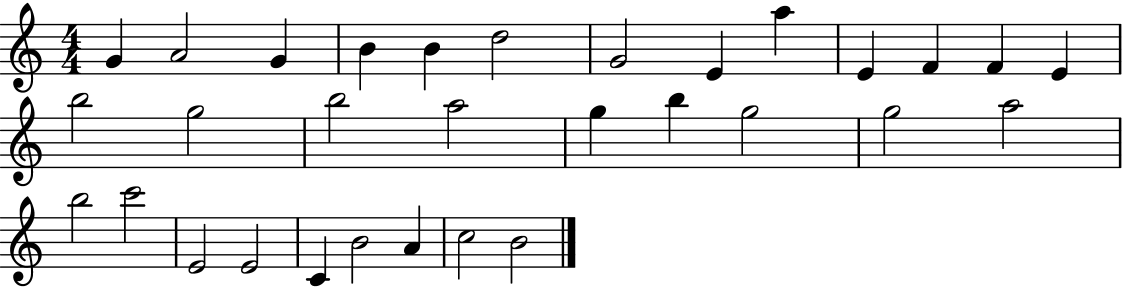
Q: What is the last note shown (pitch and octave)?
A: B4